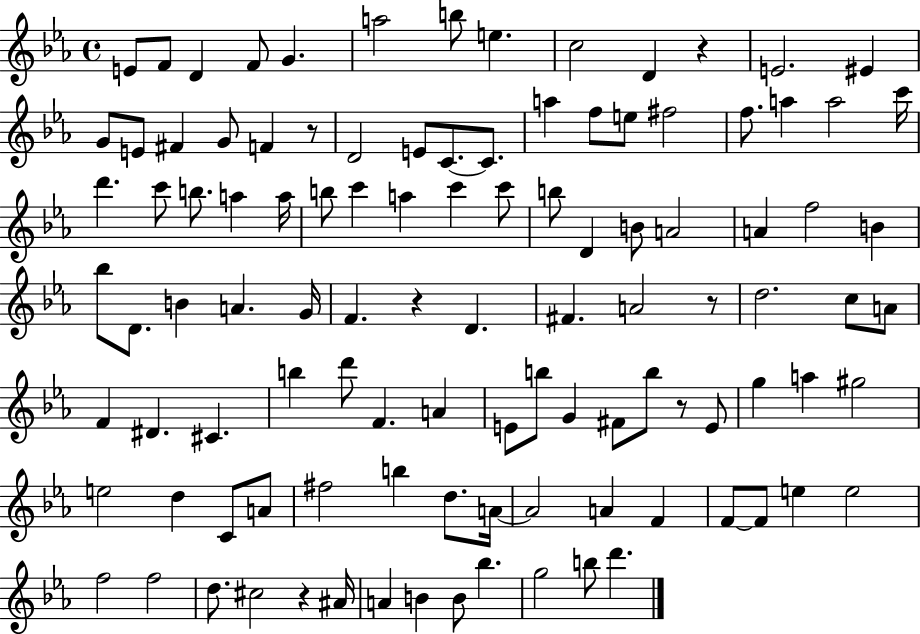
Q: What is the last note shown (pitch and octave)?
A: D6